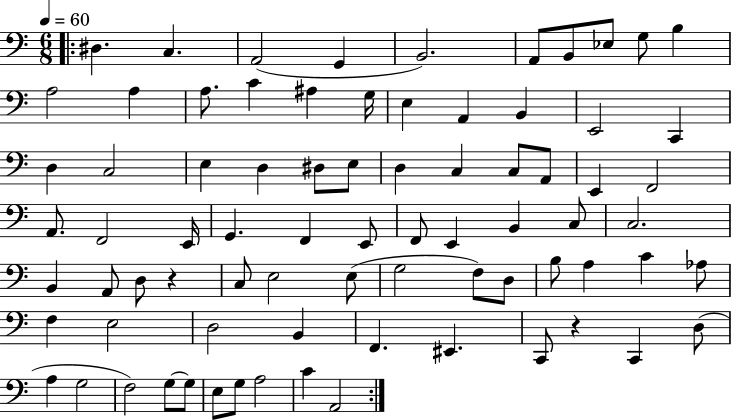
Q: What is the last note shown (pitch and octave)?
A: A2